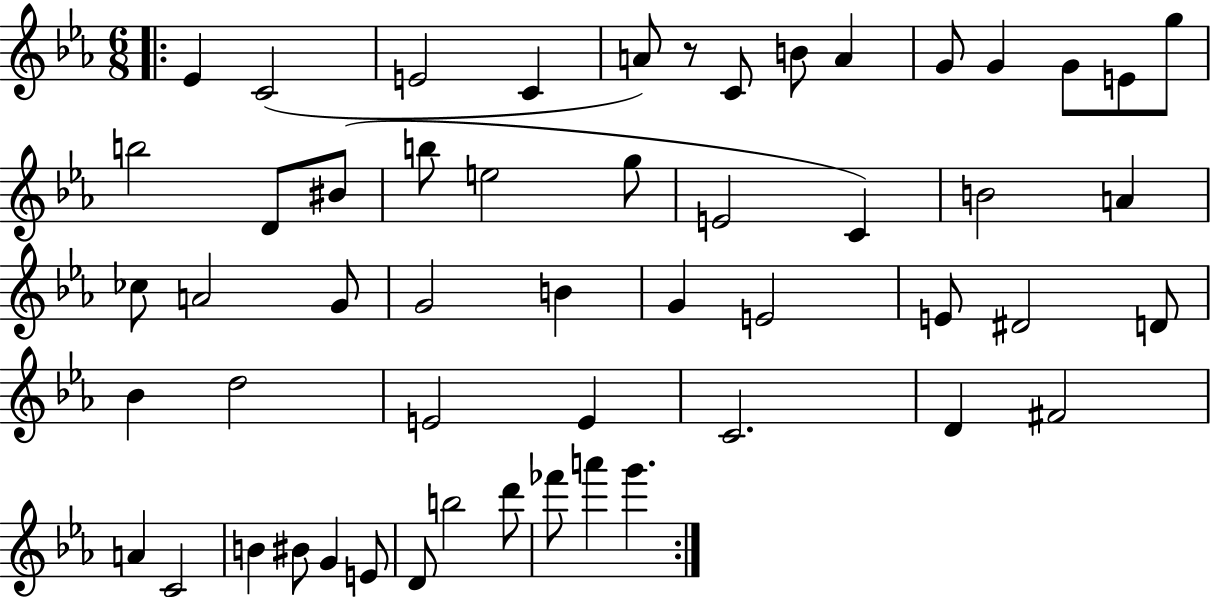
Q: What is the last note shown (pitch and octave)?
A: G6